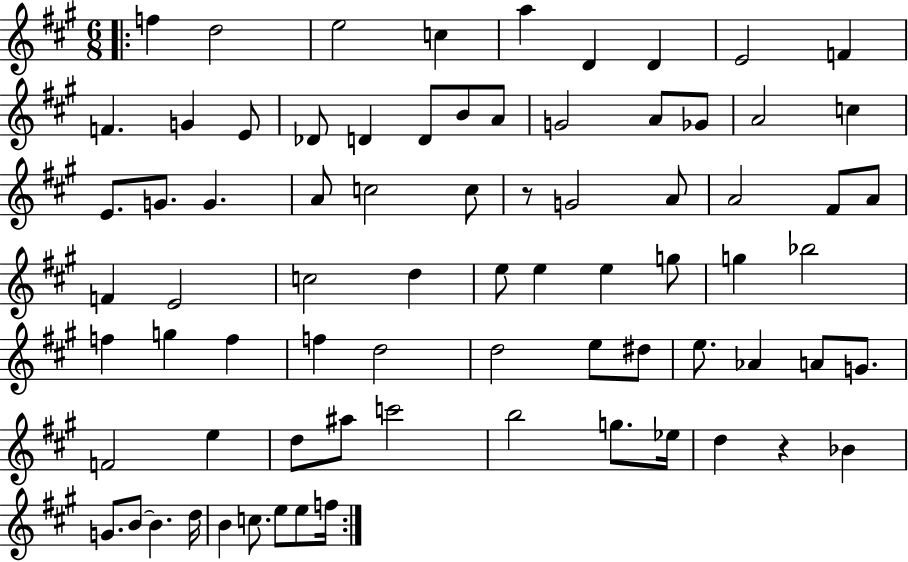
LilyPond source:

{
  \clef treble
  \numericTimeSignature
  \time 6/8
  \key a \major
  \repeat volta 2 { \bar ".|:" f''4 d''2 | e''2 c''4 | a''4 d'4 d'4 | e'2 f'4 | \break f'4. g'4 e'8 | des'8 d'4 d'8 b'8 a'8 | g'2 a'8 ges'8 | a'2 c''4 | \break e'8. g'8. g'4. | a'8 c''2 c''8 | r8 g'2 a'8 | a'2 fis'8 a'8 | \break f'4 e'2 | c''2 d''4 | e''8 e''4 e''4 g''8 | g''4 bes''2 | \break f''4 g''4 f''4 | f''4 d''2 | d''2 e''8 dis''8 | e''8. aes'4 a'8 g'8. | \break f'2 e''4 | d''8 ais''8 c'''2 | b''2 g''8. ees''16 | d''4 r4 bes'4 | \break g'8. b'8~ b'4. d''16 | b'4 c''8. e''8 e''8 f''16 | }
}